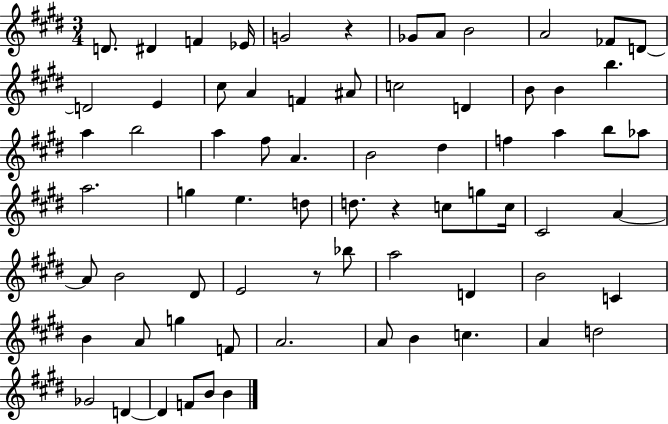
{
  \clef treble
  \numericTimeSignature
  \time 3/4
  \key e \major
  d'8. dis'4 f'4 ees'16 | g'2 r4 | ges'8 a'8 b'2 | a'2 fes'8 d'8~ | \break d'2 e'4 | cis''8 a'4 f'4 ais'8 | c''2 d'4 | b'8 b'4 b''4. | \break a''4 b''2 | a''4 fis''8 a'4. | b'2 dis''4 | f''4 a''4 b''8 aes''8 | \break a''2. | g''4 e''4. d''8 | d''8. r4 c''8 g''8 c''16 | cis'2 a'4~ | \break a'8 b'2 dis'8 | e'2 r8 bes''8 | a''2 d'4 | b'2 c'4 | \break b'4 a'8 g''4 f'8 | a'2. | a'8 b'4 c''4. | a'4 d''2 | \break ges'2 d'4~ | d'4 f'8 b'8 b'4 | \bar "|."
}